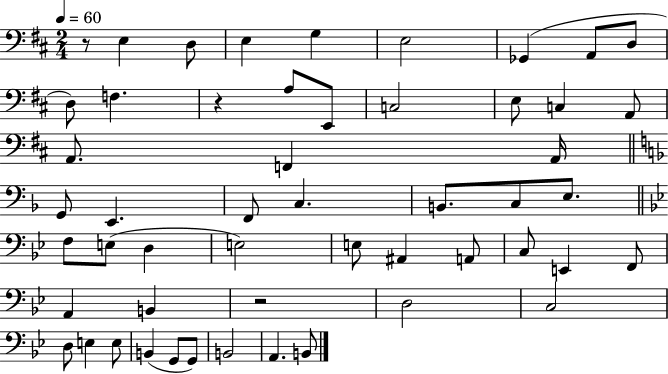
{
  \clef bass
  \numericTimeSignature
  \time 2/4
  \key d \major
  \tempo 4 = 60
  r8 e4 d8 | e4 g4 | e2 | ges,4( a,8 d8 | \break d8) f4. | r4 a8 e,8 | c2 | e8 c4 a,8 | \break a,8. f,4 a,16 | \bar "||" \break \key f \major g,8 e,4. | f,8 c4. | b,8. c8 e8. | \bar "||" \break \key bes \major f8 e8( d4 | e2) | e8 ais,4 a,8 | c8 e,4 f,8 | \break a,4 b,4 | r2 | d2 | c2 | \break d8 e4 e8 | b,4( g,8 g,8) | b,2 | a,4. b,8 | \break \bar "|."
}